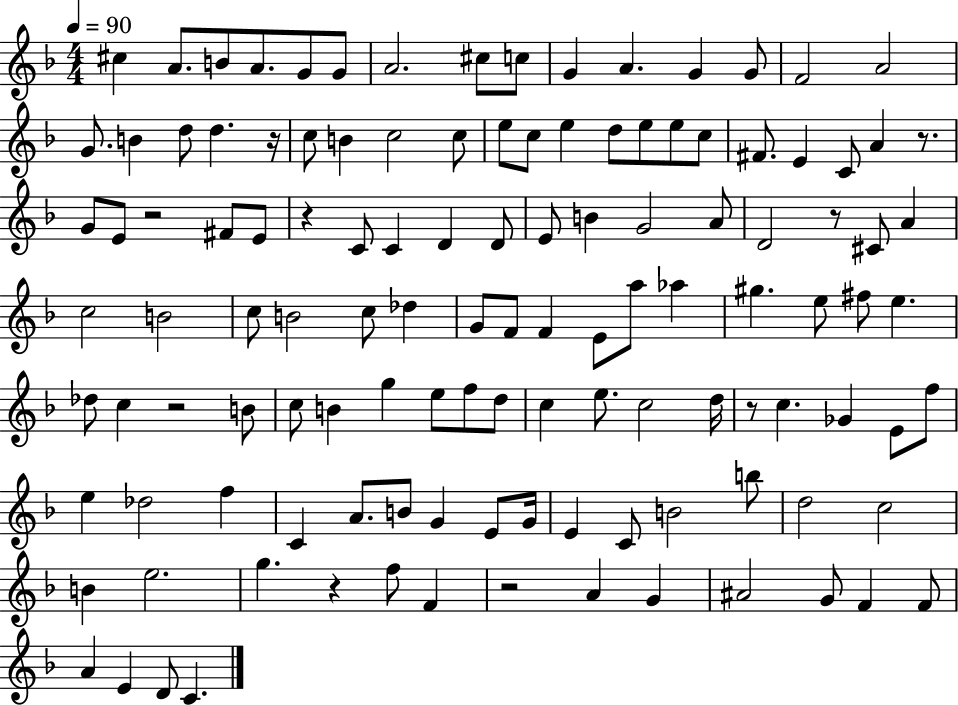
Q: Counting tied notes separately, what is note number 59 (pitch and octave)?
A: E4